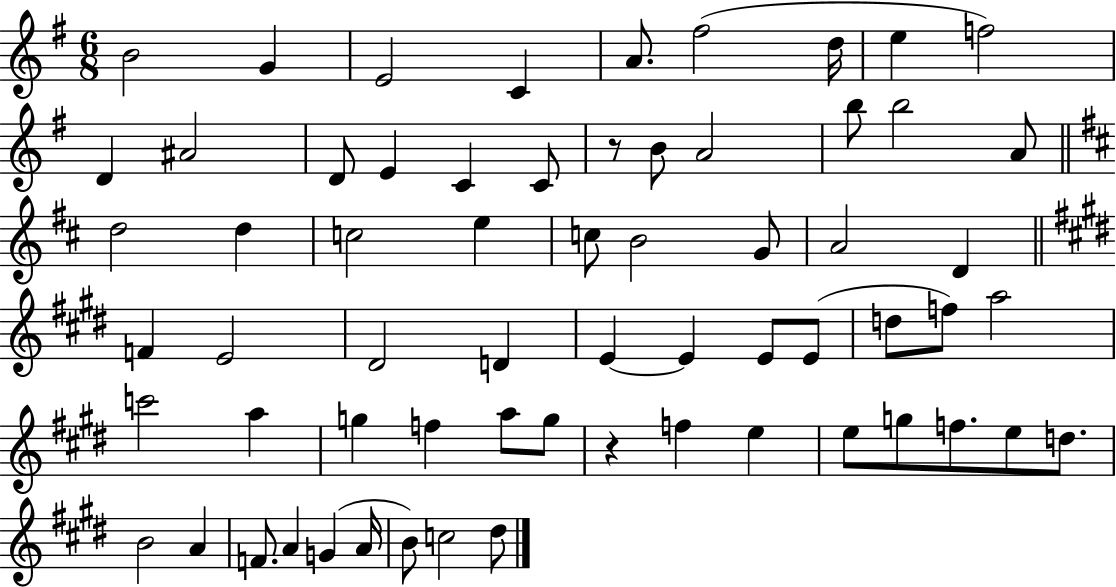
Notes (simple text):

B4/h G4/q E4/h C4/q A4/e. F#5/h D5/s E5/q F5/h D4/q A#4/h D4/e E4/q C4/q C4/e R/e B4/e A4/h B5/e B5/h A4/e D5/h D5/q C5/h E5/q C5/e B4/h G4/e A4/h D4/q F4/q E4/h D#4/h D4/q E4/q E4/q E4/e E4/e D5/e F5/e A5/h C6/h A5/q G5/q F5/q A5/e G5/e R/q F5/q E5/q E5/e G5/e F5/e. E5/e D5/e. B4/h A4/q F4/e. A4/q G4/q A4/s B4/e C5/h D#5/e